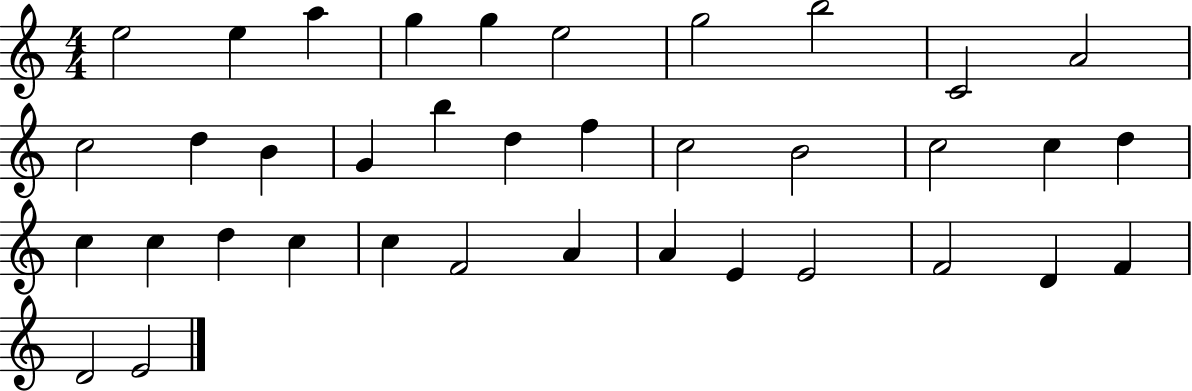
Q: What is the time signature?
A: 4/4